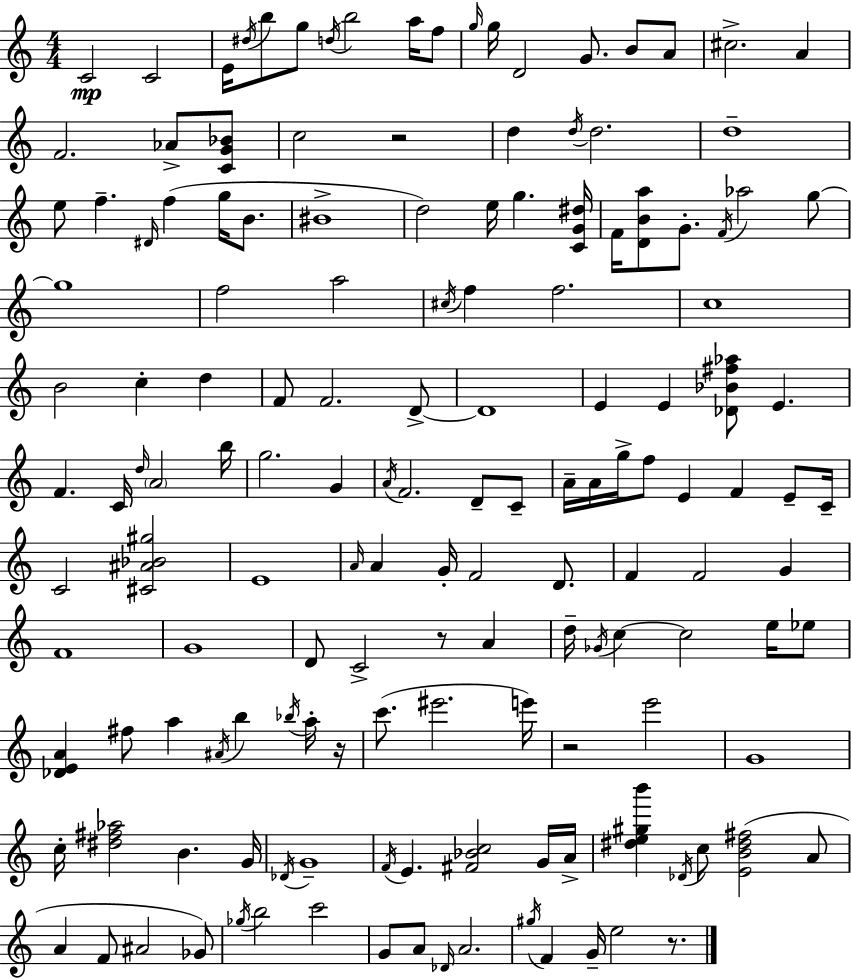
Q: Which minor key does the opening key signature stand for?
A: A minor